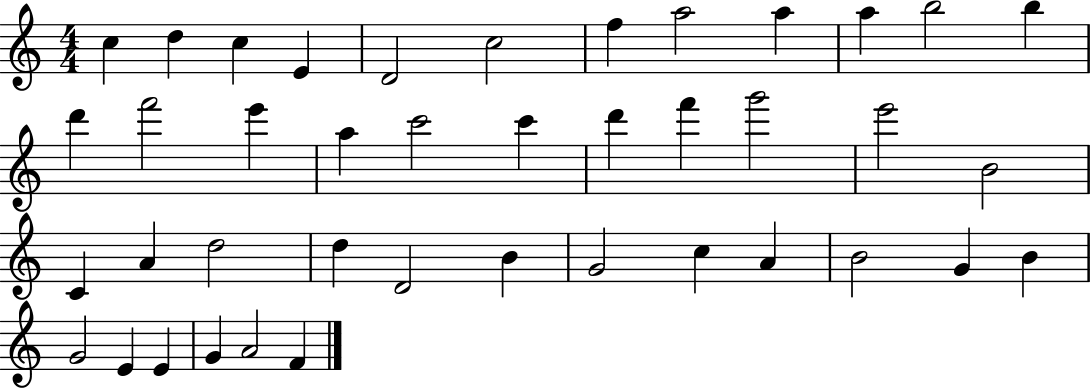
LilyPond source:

{
  \clef treble
  \numericTimeSignature
  \time 4/4
  \key c \major
  c''4 d''4 c''4 e'4 | d'2 c''2 | f''4 a''2 a''4 | a''4 b''2 b''4 | \break d'''4 f'''2 e'''4 | a''4 c'''2 c'''4 | d'''4 f'''4 g'''2 | e'''2 b'2 | \break c'4 a'4 d''2 | d''4 d'2 b'4 | g'2 c''4 a'4 | b'2 g'4 b'4 | \break g'2 e'4 e'4 | g'4 a'2 f'4 | \bar "|."
}